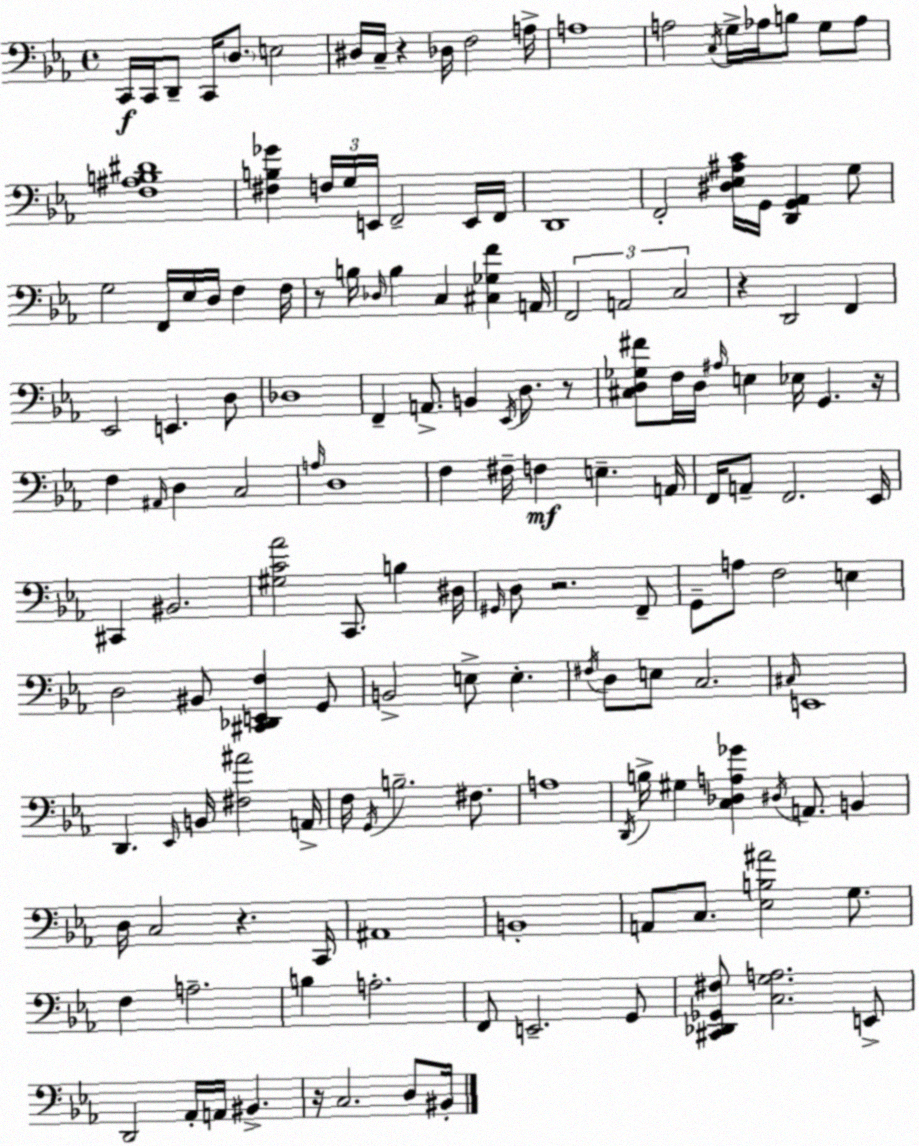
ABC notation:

X:1
T:
M:C
L:1/8
K:Cm clef=bass
!f!C,,/2 C,,/2 !tenuto!D,, C,,/2 D,3/2 =E,4 | ^D,/2 !tenuto!C,/2 z2 _D,/2 F,4 !accent!=A,/2 | =A,8 | =A,4 {/C,/2} !accent!G,/2 _A,/2 =B, G, _A, |
[F,^A,=B,^D]8 | [^F,=B,_G]2 (3=F,/2 =G,/2 =E,,/2 !tenuto!=F,,4 =E,,/2 =F,,/2 | D,,8 | .F,,4 [^D,E,^A,C]/2 G,,/2 [=D,,G,,_A,,]2 G, |
G,4 F,,/2 E,/2 D,/2 F,2 F,/2 | z =B,/2 {_D,/2} =B,2 C,2 [^C,_G,F]2 =A,,/2 | (3F,,4 =A,,4 C,4 | z2 D,,4 F,,2 |
E,,4 =E,,3 D, | _D,8 | !tenuto!F,,2 !accent!=A,,3/2 =B,,2 {/E,,/2} D,3/2 z | [^C,D,_G,^F] =F,/2 D,/2 {^A,/2} =E,2 _E,/2 =G,,3 z/2 |
F,2 {^A,,/2} D,2 C,4 | {=A,/2} D,8 | F,2 !tenuto!^F,/2 !mf!=F,2 !tenuto!=E,3 =A,,/2 | F,,/2 !tenuto!=A,, F,,6 E,,/2 |
^C,,2 ^B,,6 | [^G,CA]4 C,,3/2 =B,2 ^D,/2 | {^G,,/2} D, z6 !tenuto!F,, | !tenuto!G,, =A, F,4 =E,2 |
D,4 ^B,, [^C,,_D,,=E,,F,]2 G,, | !accent!=B,,4 !accent!=E, .=E,3 | {/^F,/2} D, =E, C,6 | {^C,/2} =E,,8 |
D,,3 {E,,/2} =B,,/2 [^F,^A]4 !accent!=A,,/2 | F,/2 {/G,,/2} !tenuto!=B,6 ^F,3/2 | =A,8 | {/D,,/2} !accent!=B,/2 ^G,2 [C,_D,=A,_G]2 {/^D,/2} =A,,3/2 =B,,2 |
D,/2 C,4 z3 C,,/2 | ^A,,8 | .=B,,8 | =A,, C,3/2 [E,=B,^A]4 G,3/2 |
F,2 !tenuto!=A,6 | =B,2 .=A,6 | F,, !tenuto!=E,,6 G,, | [^C,,_D,,_G,,^F,] [=C,=G,=A,]6 !accent!=E,, |
D,,4 .A,,/2 =A,,/2 !accent!^B,,3 | z/2 C,6 D, .^B,,/2 |]